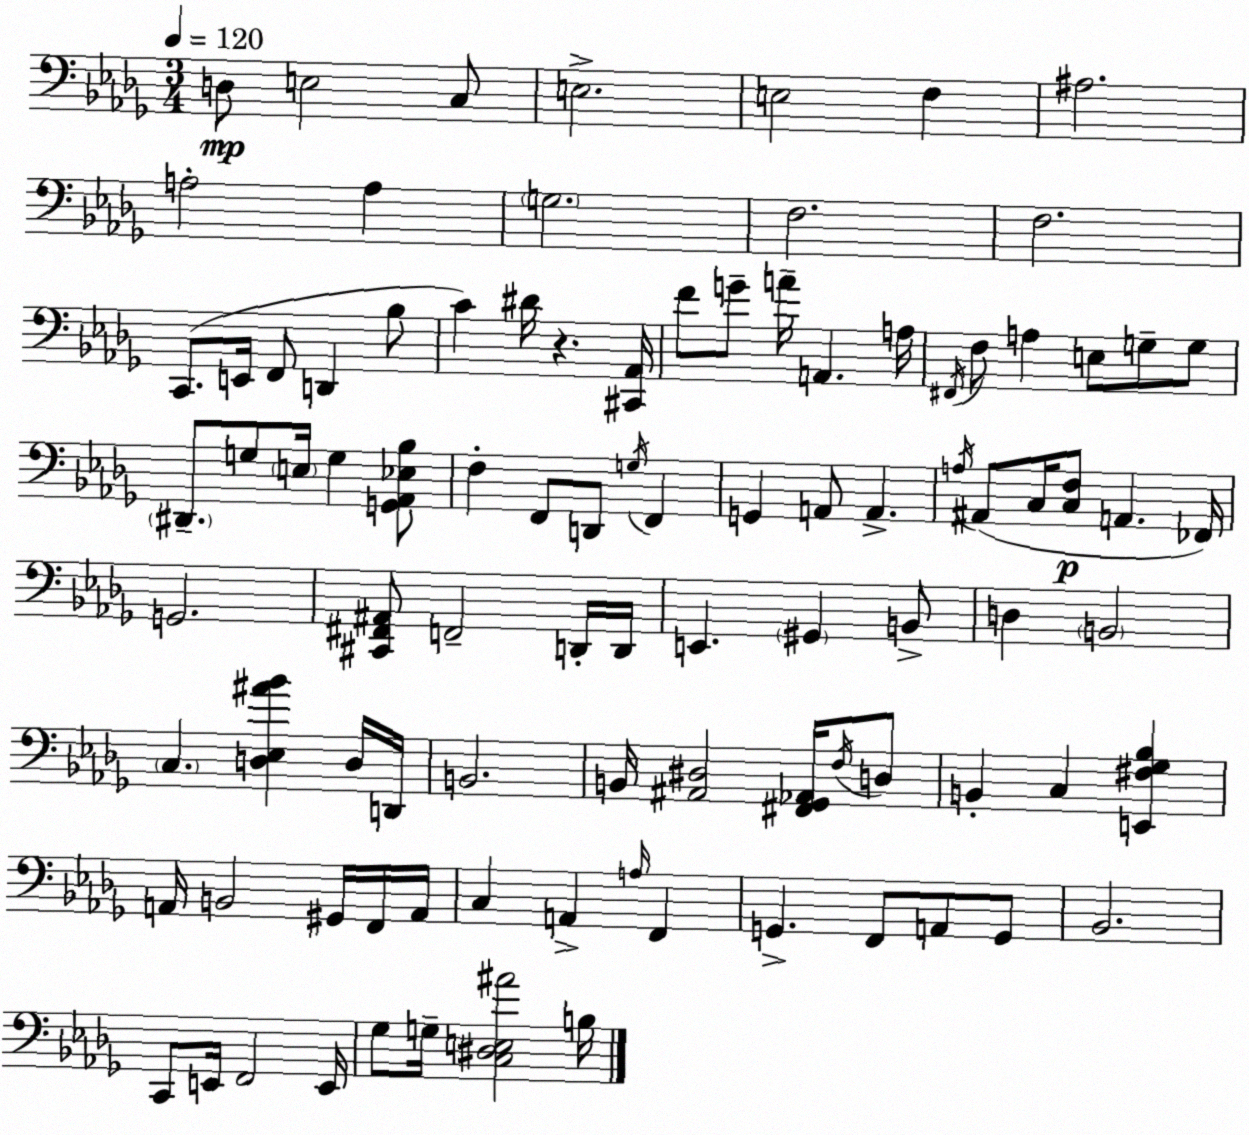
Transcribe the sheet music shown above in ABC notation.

X:1
T:
M:3/4
L:1/8
Q:1/4=120
K:Bbm clef=bass
!mp!=D, =E,4 C, | !accent!=E,6 | =E,4 F,2 | ^A,6 |
.=A,4 =A,2 | =G,6 | F,6 | F,6 |
(C,,3/2 =E,,/2 F,, =D,,2 B, | C2) ^D/2 z3 [^C,,A,,]/2 | F !tenuto!=G !tenuto!=A/2 =A,,3 =A,/2 | {/^F,,/2} =F, =A,2 =E, !tenuto!=G, =G, |
!tenuto!^D,,3/2 =G, =E,/2 =G,2 [=G,,A,,_E,B,] | .F,2 F,, =D,, {/=G,/2} F,,2 | =G,,2 =A,, !accent!=A,,3 | {/=A,/2} (^A,, C,/2 !p![C,F,] =A,,3 _F,,/2) |
=G,,6 | [^C,,^F,,^A,,] !tenuto!=F,,4 .=D,,/2 =D,,/2 | =E,,3 ^G,,2 !accent!=B,, | =D,2 =B,,4 |
C,3 [=D,E,^AB]2 =D,/2 =D,,/2 | =B,,6 | =B,,/2 [^A,,^D,]4 [^F,,G,,_A,,]/2 {/=F,/2} =D, | .=B,,2 C,2 [=E,,^F,G,_B,]2 |
=A,,/2 =B,,4 ^G,,/2 F,,/2 =A,,/2 | C,2 !accent!=A,,2 {=A,/2} F,,2 | !accent!=G,,3 F,, =A,, =G,, | B,,6 |
C,, =E,,/2 F,,4 =E,,/2 | G, !tenuto!=G,/2 [C,^D,=E,^A]4 =B,/2 |]